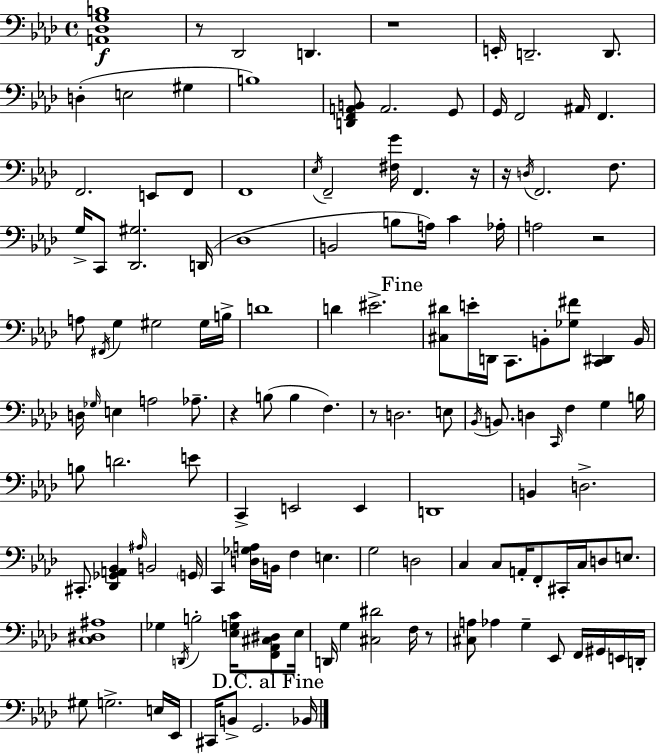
{
  \clef bass
  \time 4/4
  \defaultTimeSignature
  \key aes \major
  <a, des g b>1\f | r8 des,2 d,4. | r1 | e,16-. d,2.-- d,8. | \break d4-.( e2 gis4 | b1) | <d, f, a, b,>8 a,2. g,8 | g,16 f,2 ais,16 f,4. | \break f,2. e,8 f,8 | f,1 | \acciaccatura { ees16 } f,2-- <fis g'>16 f,4. r16 | r16 \acciaccatura { d16 } f,2. f8. | \break g16-> c,8 <des, gis>2. d,16( | des1 | b,2 b8 a16) c'4 aes16-. | a2 r2 | \break a8 \acciaccatura { fis,16 } g4 gis2 gis16 b16-> | d'1 | d'4 eis'2.-> | \once \override Score.RehearsalMark.break-visibility = #begin-of-line-invisible \once \override Score.RehearsalMark.self-alignment-X = #RIGHT \mark "Fine" <cis dis'>8 e'16-. d,16 c,8. b,8-. <ges fis'>8 <c, dis,>4 b,16 | \break d16 \grace { ges16 } e4 a2 aes8.-- | r4 b8( b4 f4.) | r8 d2. e8 | \acciaccatura { bes,16 } b,8. d4 \grace { c,16 } f4 g4 b16 | \break b8 d'2. e'8 | c,4-> e,2 e,4 | d,1 | b,4 d2.-> | \break cis,8.-. <des, ges, a, bes,>4 \grace { ais16 } b,2 \parenthesize g,16 | c,4 <d ges a>16 b,16 f4 e4. | g2 d2 | c4 c8 a,16-. f,8-. cis,16-. c16 d8 e8. | \break <c dis ais>1 | ges4 \acciaccatura { d,16 } b2-. <ees g c'>16 <f, aes, cis dis>8 ees16 | d,16 g4 <cis dis'>2 f16 r8 | <cis a>8 aes4 g4-- ees,8 f,16 gis,16 e,16 d,16-. | \break gis8 g2.-> e16 ees,16 | cis,16 b,8-> g,2. bes,16 | \once \override Score.RehearsalMark.break-visibility = #begin-of-line-invisible \once \override Score.RehearsalMark.self-alignment-X = #RIGHT \mark "D.C. al Fine" \bar "|."
}